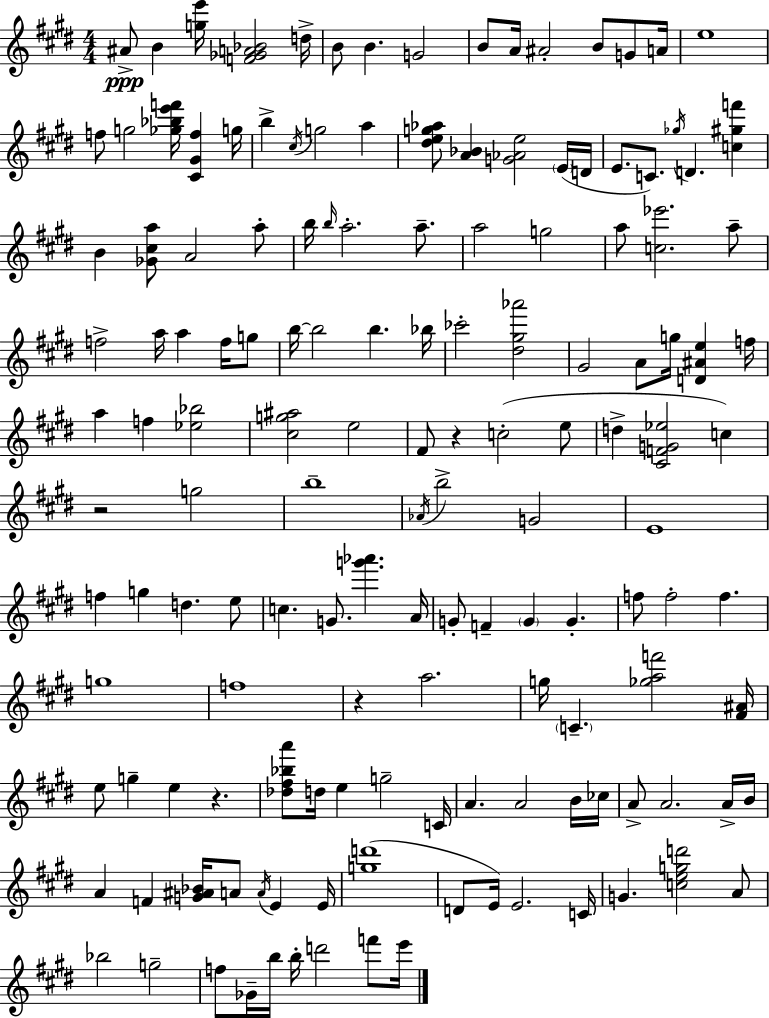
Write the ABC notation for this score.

X:1
T:
M:4/4
L:1/8
K:E
!ppp!!accent!^A B2 [=ge']/2 [=F_G=A_B]4 !accent!=d/2 | B B3 =G4 | B A/2 .^A4 B =G =A/2 | e8 |
=f =g4 [_g_be'=f']/2 [C^G=f]2 =g/2 | !accent!b2 {/c/2} =g4 a2 | [de=g_a] [=A_B]2 [=G_Ae]4 (E/2 =D/2 | E3/2 =C3/2) {/_g/2} =D3 [=c^g=f']2 |
B2 [_Gca] A4 .a | b/2 {b/2} .a6 !tenuto!a3/2 | a4 =g4 | a [=c_e']6 !tenuto!a |
!accent!=f4 a/2 a2 =f/2 =g | b/2- b4 b3 _b/2 | ._c'4 [dg_a']4 | G4 A =g/2 [=D^Ae]2 =f/2 |
a2 =f2 [_e_b]4 | [c=g^a]4 e4 | F z2 (.=c4 e | !accent!=d2 [C=F=G_e]4 =c2) |
z4 =g4 | !tenuto!b8 | {/_A/2} !accent!b4 =G4 | E8 |
=f2 =g2 =d3 e | =c3 =G3/2 [=g'_a']3 =A/2 | .=G !tenuto!=F2 =G2 .=G3 | =f .=f4 =f3 |
=g8 | =f8 | z2 a6 | =g/2 !tenuto!=C3 [_ga=f']4 [^F^A]/2 |
e !tenuto!=g2 e2 z3 | [_df_ba'] =d/2 e2 !tenuto!=g4 =C/2 | A3 A4 B/2 _c/2 | !accent!A A6 !accent!A/2 B/2 |
A2 =F2 [=G^A_B]/2 =A {/=A/2} E2 E/2 | ([=g=d']8 | =D E/2) E6 =C/2 | =G3 [=ce=g=d']4 A |
_b4 !tenuto!=g4 | =f !tenuto!_G/2 b/2 .b/2 =d'4 =f' e'/2 |]